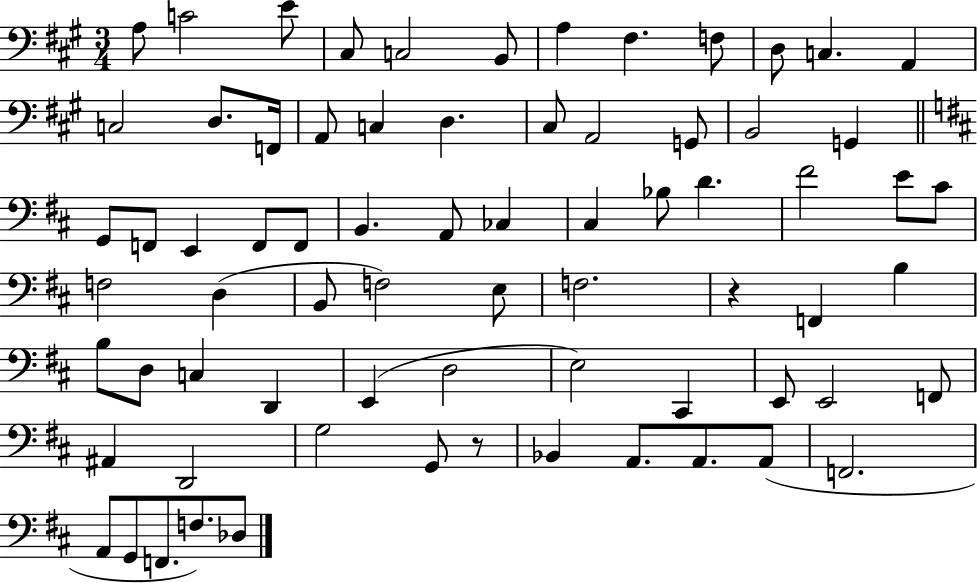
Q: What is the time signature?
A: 3/4